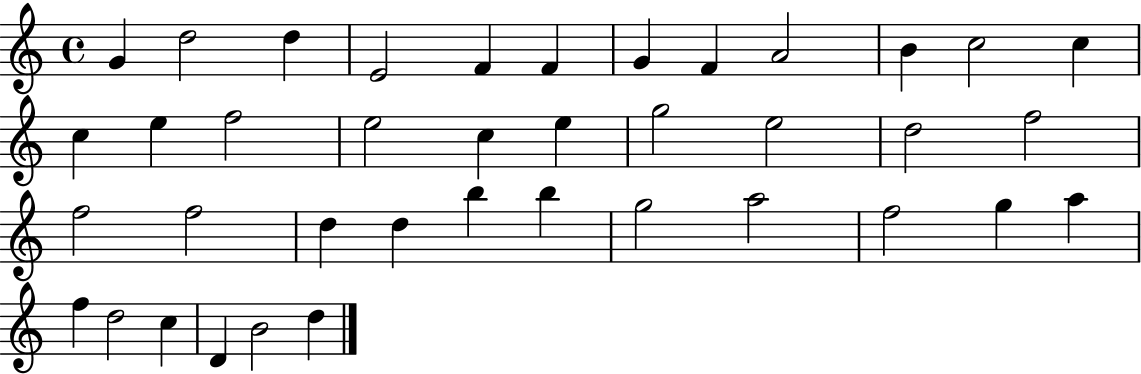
{
  \clef treble
  \time 4/4
  \defaultTimeSignature
  \key c \major
  g'4 d''2 d''4 | e'2 f'4 f'4 | g'4 f'4 a'2 | b'4 c''2 c''4 | \break c''4 e''4 f''2 | e''2 c''4 e''4 | g''2 e''2 | d''2 f''2 | \break f''2 f''2 | d''4 d''4 b''4 b''4 | g''2 a''2 | f''2 g''4 a''4 | \break f''4 d''2 c''4 | d'4 b'2 d''4 | \bar "|."
}